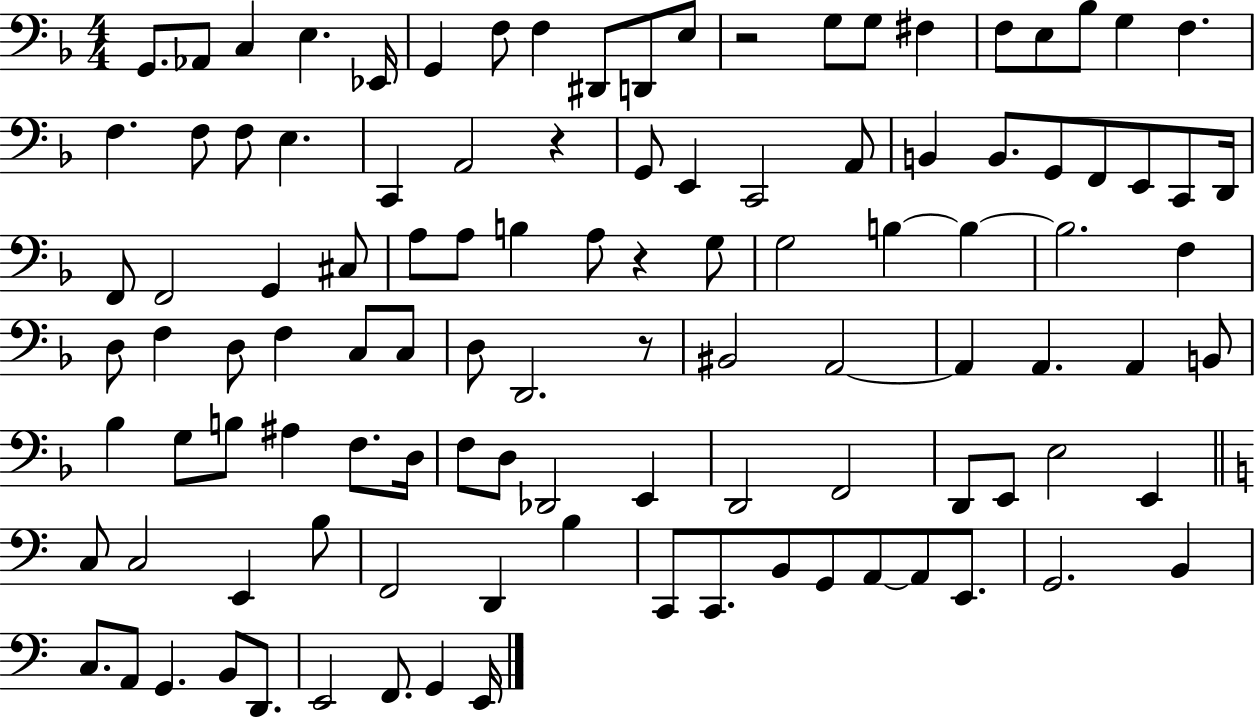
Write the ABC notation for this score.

X:1
T:
M:4/4
L:1/8
K:F clef=bass
G,,3/2 _A,, C,2 E,3 _E,,/2 | G,,2 F, F,2 ^D,, =D,, E, | z4 G, G, ^F,2 | F, E, B, G,2 F,3 |
F,3 F, F, E,3 | C,,2 A,,4 z2 | G,, E,,2 C,,4 A,, | =B,,2 =B,,3/2 G,, F,, E,, C,, D,,/2 |
F,, F,,4 G,,2 ^C, | A, A, =B,2 A, z2 G, | G,4 =B,2- =B,2- | =B,6 F,2 |
D, F,2 D, F,2 C, C, | D, D,,6 z | ^B,,4 A,,4- | A,,2 A,,3 A,,2 =B,, |
B,2 G, =B, ^A,2 F,3/2 D,/2 | F, D, _D,,4 E,,2 | D,,4 F,,4 | D,, E,, E,4 E,,2 ||
K:C clef=bass
C, C,4 E,,2 B, | F,,4 D,,2 B,2 | C,, C,,3/2 B,, G,, A,,- A,, E,,3/2 | G,,6 B,,2 |
C,3/2 A,, G,,3 B,, D,,3/2 | E,,4 F,,3/2 G,,2 E,,/2 |]